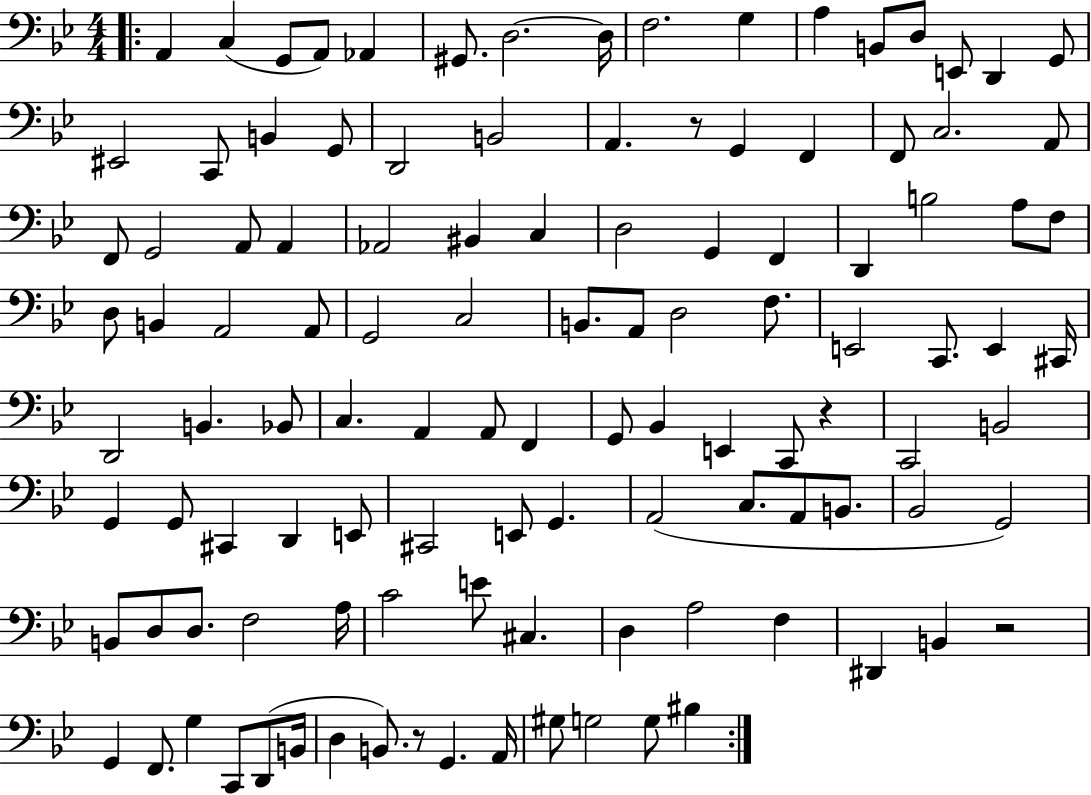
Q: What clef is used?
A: bass